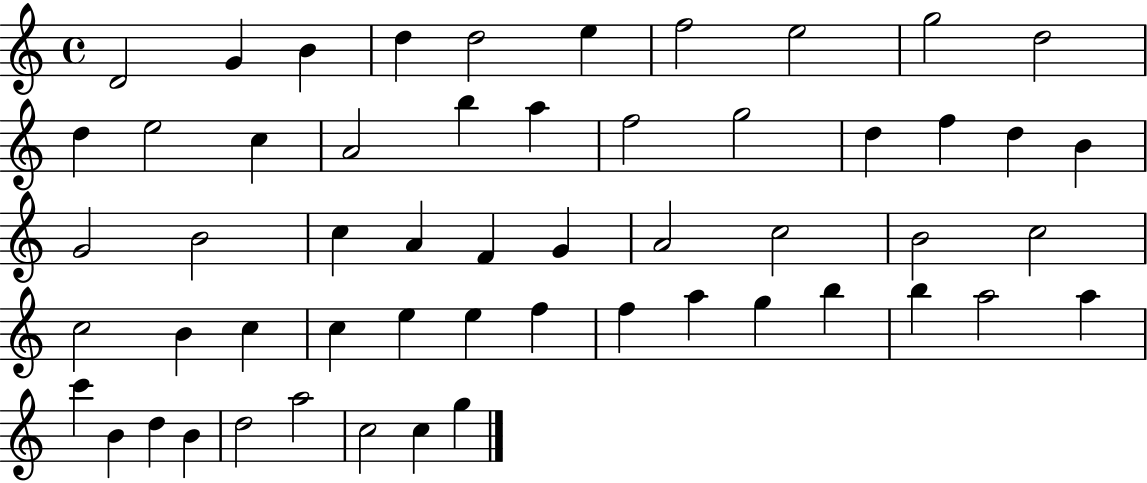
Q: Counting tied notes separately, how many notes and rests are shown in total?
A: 55